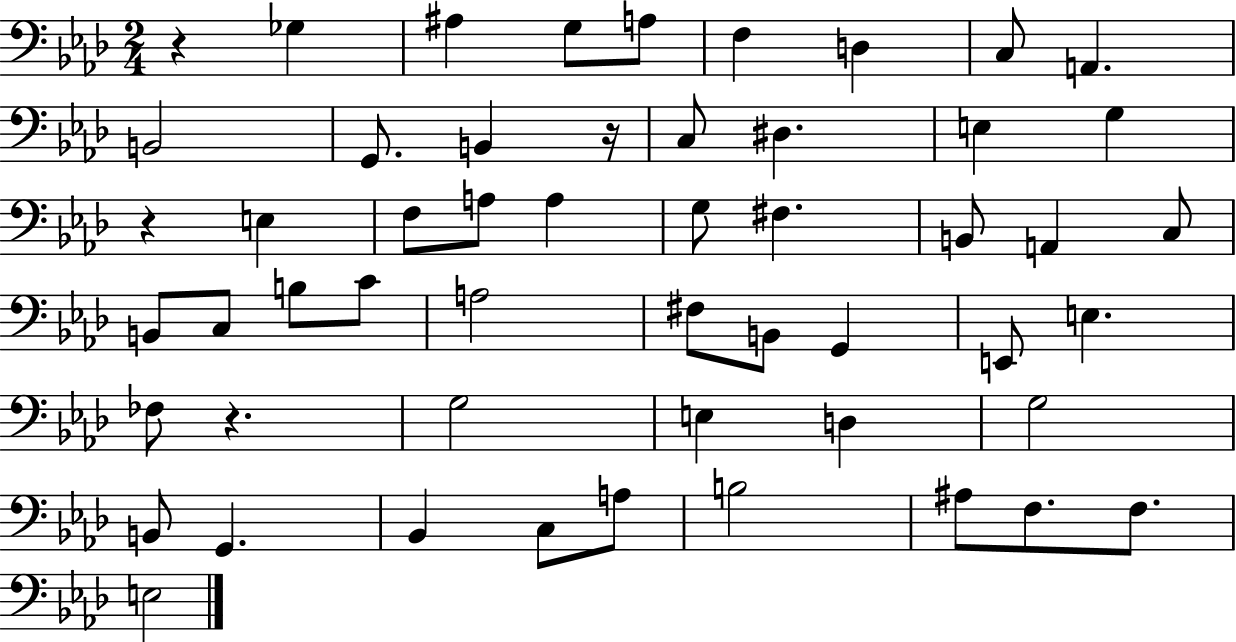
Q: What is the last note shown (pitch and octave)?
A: E3